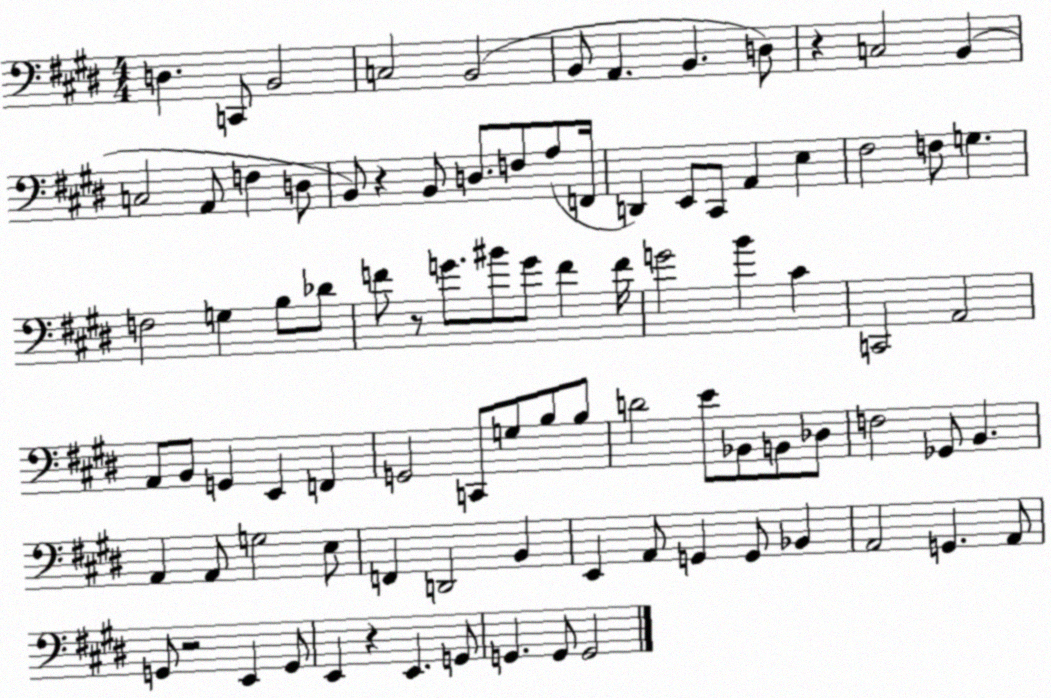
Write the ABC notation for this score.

X:1
T:
M:4/4
L:1/8
K:E clef=bass
=D,3 =C,, B,,4 | =C,4 (B,,4 | B,, A,,3 B,,3 =D,) | z2 =C,4 (B,,2 |
=C,4 A,, =F,2 =D, | B,,) z2 B,, =D,3/2 =F, (A, =F,,/2 | =D,,2) E,, C,, A,,2 E,2 | F,4 =F, =G,3 |
=F,4 =G,2 B, _D | =F z =G3/2 ^B =G =F2 =F/2 | =G4 B2 C2 | =C,,4 A,,4 |
A,, B,, =G,,2 E,,2 =F,,2 | =G,,4 =C,, =G, B, B, | =D4 E _B,, =B,, _D, | =F,4 _G,, B,,3 |
A,,2 A,, =G,4 E, | =F,,2 =D,,4 B,,2 | E,,2 A,, =G,,2 =G,, _B,,2 | A,,4 =G,,3 A,, |
=G,, z4 E,,2 =G,, | E,,2 z2 E,,3 =G,, | =G,,3 =G,, =G,,4 |]